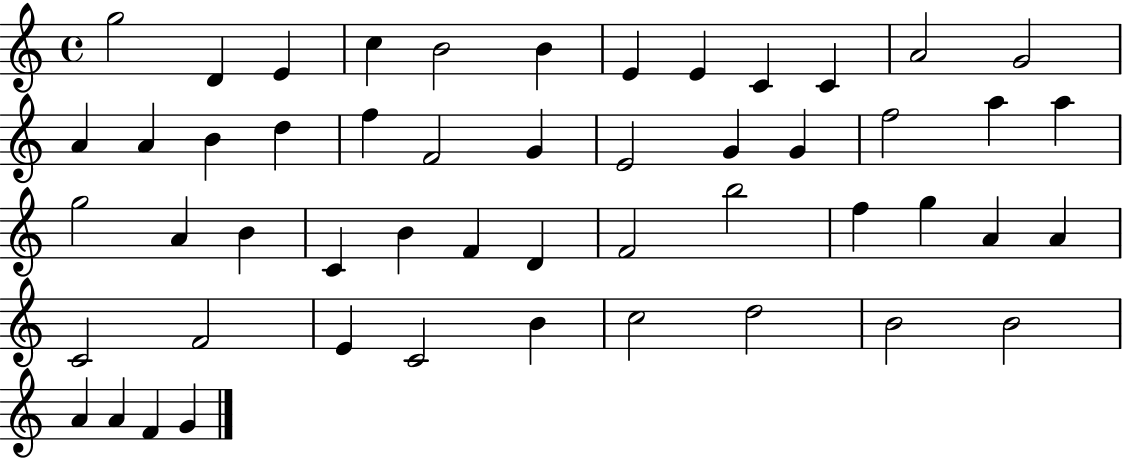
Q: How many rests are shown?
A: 0